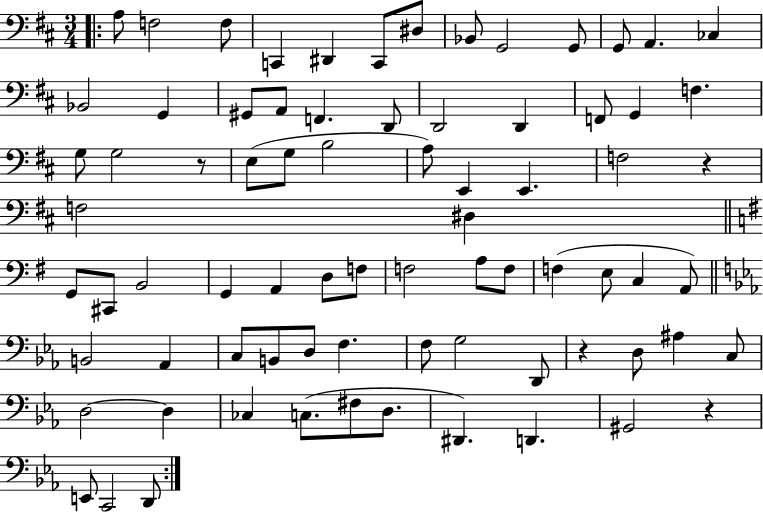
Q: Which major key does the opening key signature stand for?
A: D major